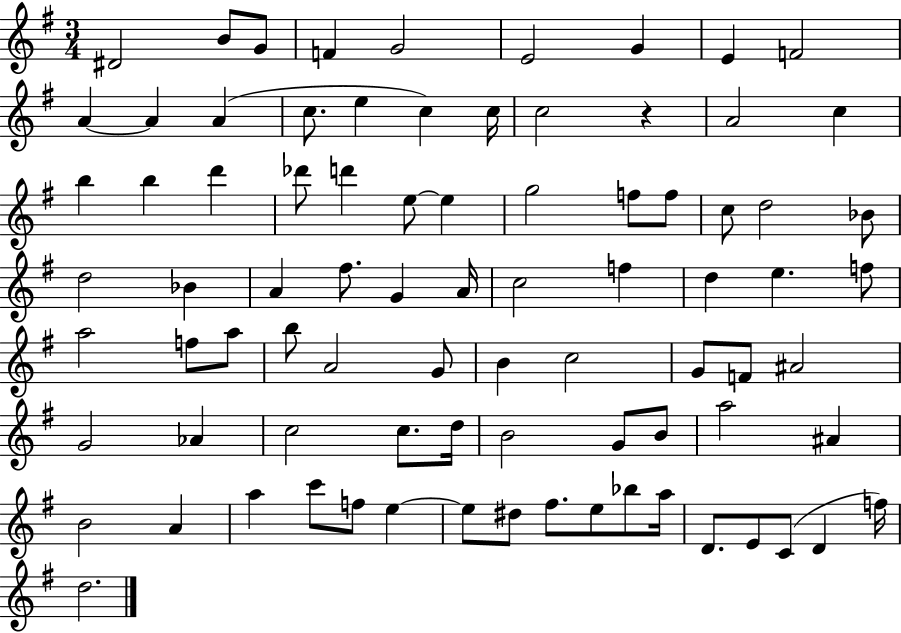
D#4/h B4/e G4/e F4/q G4/h E4/h G4/q E4/q F4/h A4/q A4/q A4/q C5/e. E5/q C5/q C5/s C5/h R/q A4/h C5/q B5/q B5/q D6/q Db6/e D6/q E5/e E5/q G5/h F5/e F5/e C5/e D5/h Bb4/e D5/h Bb4/q A4/q F#5/e. G4/q A4/s C5/h F5/q D5/q E5/q. F5/e A5/h F5/e A5/e B5/e A4/h G4/e B4/q C5/h G4/e F4/e A#4/h G4/h Ab4/q C5/h C5/e. D5/s B4/h G4/e B4/e A5/h A#4/q B4/h A4/q A5/q C6/e F5/e E5/q E5/e D#5/e F#5/e. E5/e Bb5/e A5/s D4/e. E4/e C4/e D4/q F5/s D5/h.